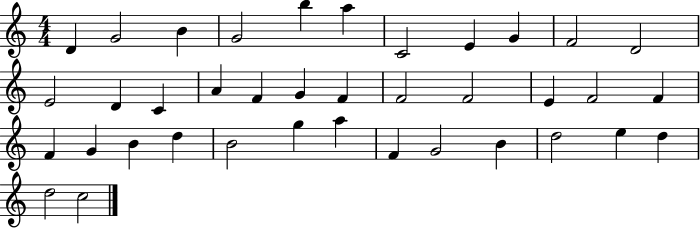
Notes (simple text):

D4/q G4/h B4/q G4/h B5/q A5/q C4/h E4/q G4/q F4/h D4/h E4/h D4/q C4/q A4/q F4/q G4/q F4/q F4/h F4/h E4/q F4/h F4/q F4/q G4/q B4/q D5/q B4/h G5/q A5/q F4/q G4/h B4/q D5/h E5/q D5/q D5/h C5/h